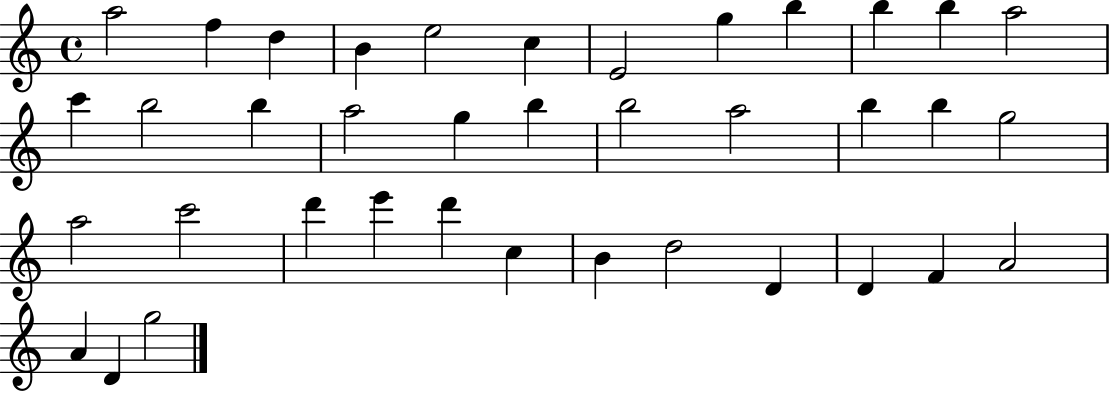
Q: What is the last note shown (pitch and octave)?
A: G5